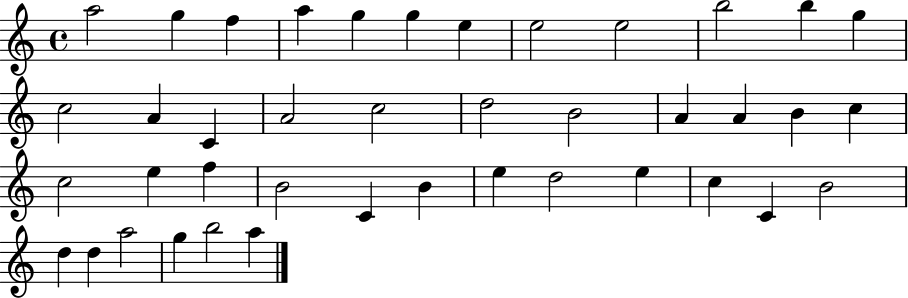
A5/h G5/q F5/q A5/q G5/q G5/q E5/q E5/h E5/h B5/h B5/q G5/q C5/h A4/q C4/q A4/h C5/h D5/h B4/h A4/q A4/q B4/q C5/q C5/h E5/q F5/q B4/h C4/q B4/q E5/q D5/h E5/q C5/q C4/q B4/h D5/q D5/q A5/h G5/q B5/h A5/q